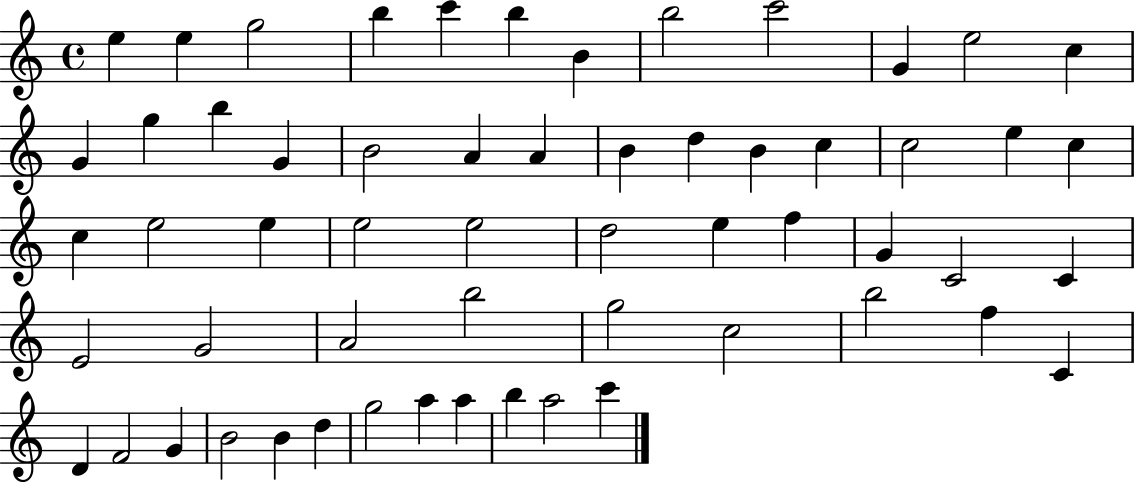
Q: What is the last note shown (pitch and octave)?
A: C6